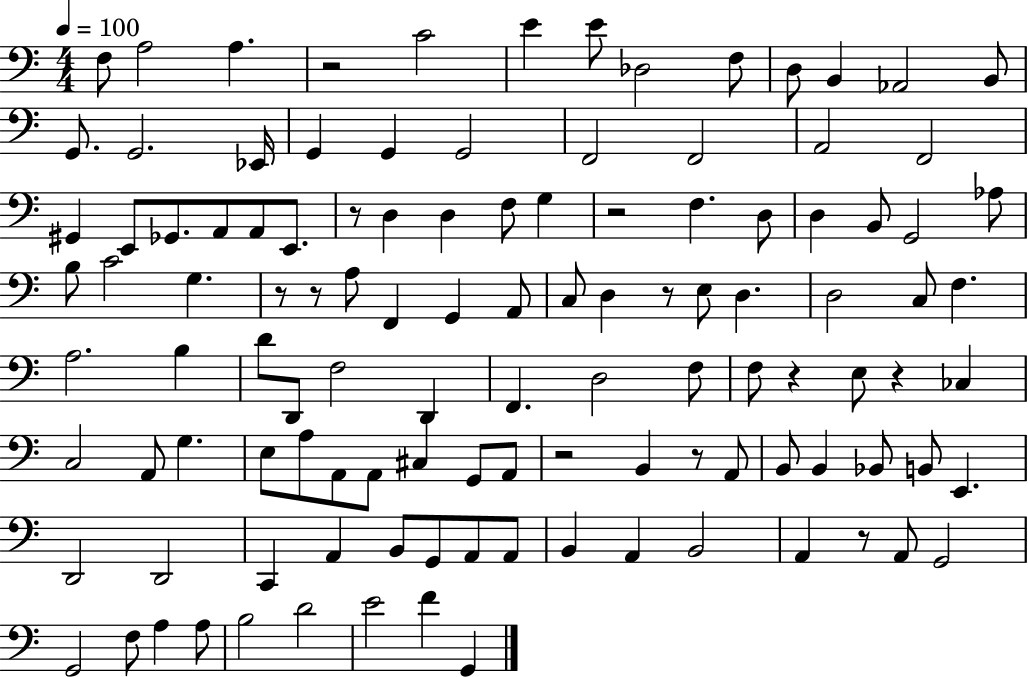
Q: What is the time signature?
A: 4/4